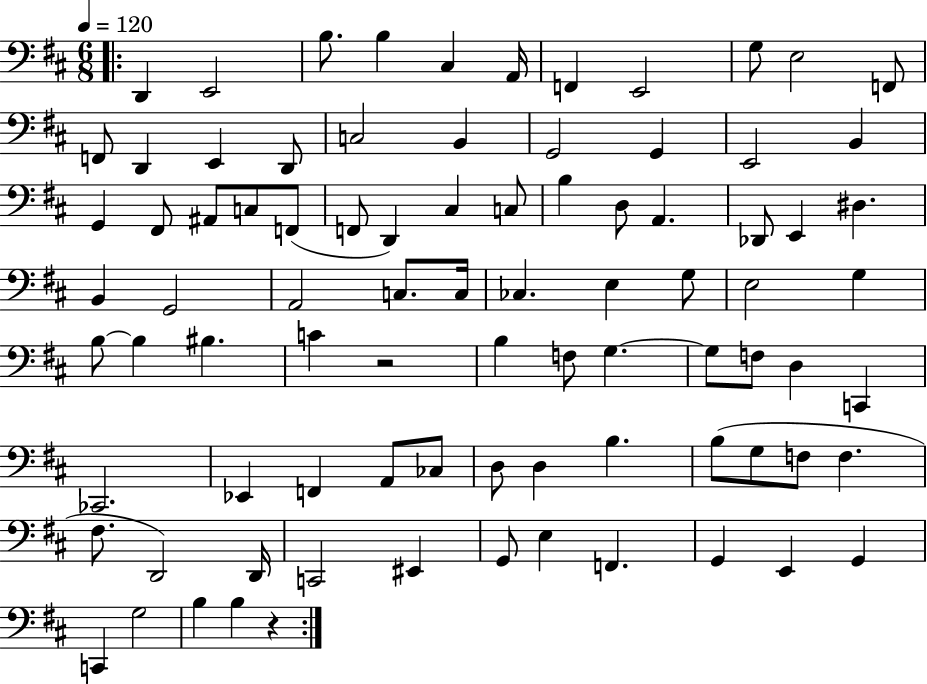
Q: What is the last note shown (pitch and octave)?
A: B3